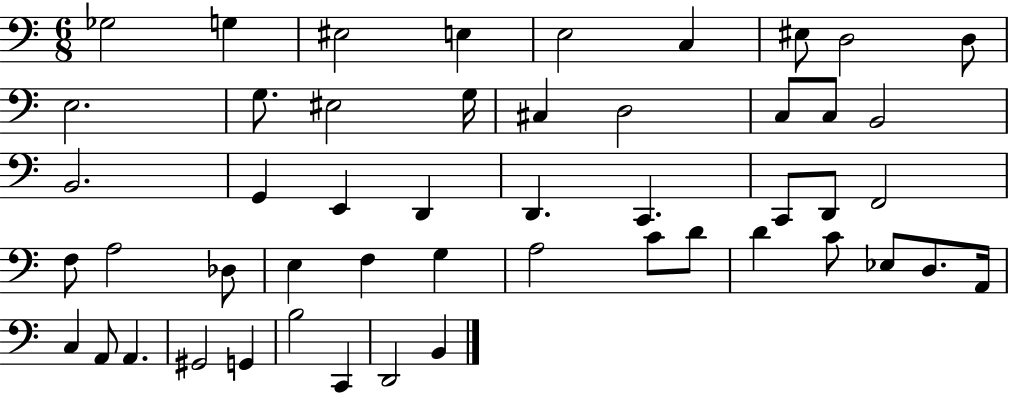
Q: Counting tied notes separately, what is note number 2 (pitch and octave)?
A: G3